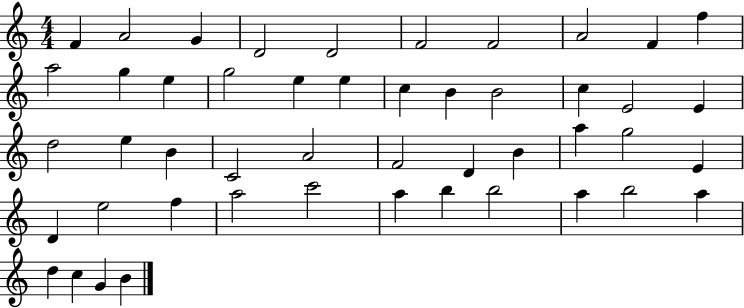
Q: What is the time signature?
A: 4/4